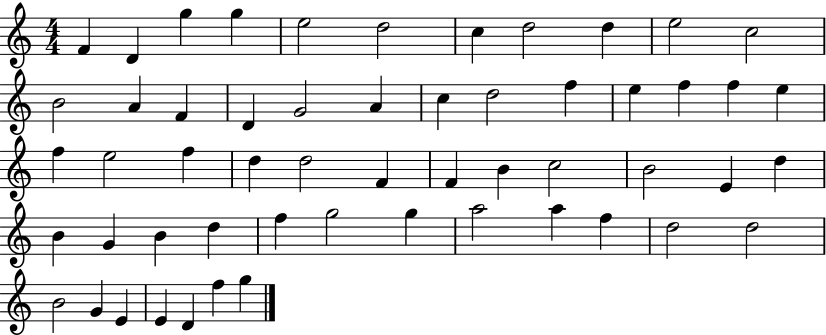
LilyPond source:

{
  \clef treble
  \numericTimeSignature
  \time 4/4
  \key c \major
  f'4 d'4 g''4 g''4 | e''2 d''2 | c''4 d''2 d''4 | e''2 c''2 | \break b'2 a'4 f'4 | d'4 g'2 a'4 | c''4 d''2 f''4 | e''4 f''4 f''4 e''4 | \break f''4 e''2 f''4 | d''4 d''2 f'4 | f'4 b'4 c''2 | b'2 e'4 d''4 | \break b'4 g'4 b'4 d''4 | f''4 g''2 g''4 | a''2 a''4 f''4 | d''2 d''2 | \break b'2 g'4 e'4 | e'4 d'4 f''4 g''4 | \bar "|."
}